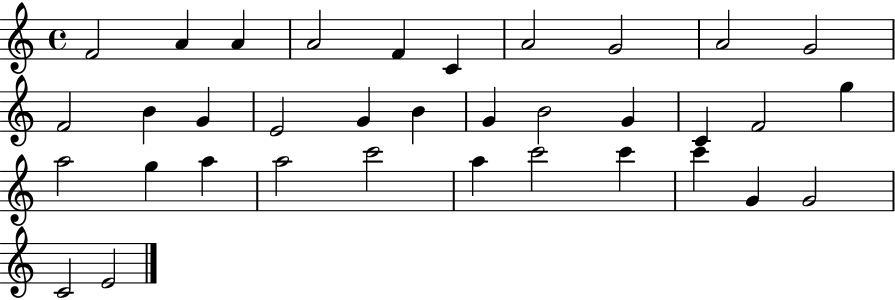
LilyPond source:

{
  \clef treble
  \time 4/4
  \defaultTimeSignature
  \key c \major
  f'2 a'4 a'4 | a'2 f'4 c'4 | a'2 g'2 | a'2 g'2 | \break f'2 b'4 g'4 | e'2 g'4 b'4 | g'4 b'2 g'4 | c'4 f'2 g''4 | \break a''2 g''4 a''4 | a''2 c'''2 | a''4 c'''2 c'''4 | c'''4 g'4 g'2 | \break c'2 e'2 | \bar "|."
}